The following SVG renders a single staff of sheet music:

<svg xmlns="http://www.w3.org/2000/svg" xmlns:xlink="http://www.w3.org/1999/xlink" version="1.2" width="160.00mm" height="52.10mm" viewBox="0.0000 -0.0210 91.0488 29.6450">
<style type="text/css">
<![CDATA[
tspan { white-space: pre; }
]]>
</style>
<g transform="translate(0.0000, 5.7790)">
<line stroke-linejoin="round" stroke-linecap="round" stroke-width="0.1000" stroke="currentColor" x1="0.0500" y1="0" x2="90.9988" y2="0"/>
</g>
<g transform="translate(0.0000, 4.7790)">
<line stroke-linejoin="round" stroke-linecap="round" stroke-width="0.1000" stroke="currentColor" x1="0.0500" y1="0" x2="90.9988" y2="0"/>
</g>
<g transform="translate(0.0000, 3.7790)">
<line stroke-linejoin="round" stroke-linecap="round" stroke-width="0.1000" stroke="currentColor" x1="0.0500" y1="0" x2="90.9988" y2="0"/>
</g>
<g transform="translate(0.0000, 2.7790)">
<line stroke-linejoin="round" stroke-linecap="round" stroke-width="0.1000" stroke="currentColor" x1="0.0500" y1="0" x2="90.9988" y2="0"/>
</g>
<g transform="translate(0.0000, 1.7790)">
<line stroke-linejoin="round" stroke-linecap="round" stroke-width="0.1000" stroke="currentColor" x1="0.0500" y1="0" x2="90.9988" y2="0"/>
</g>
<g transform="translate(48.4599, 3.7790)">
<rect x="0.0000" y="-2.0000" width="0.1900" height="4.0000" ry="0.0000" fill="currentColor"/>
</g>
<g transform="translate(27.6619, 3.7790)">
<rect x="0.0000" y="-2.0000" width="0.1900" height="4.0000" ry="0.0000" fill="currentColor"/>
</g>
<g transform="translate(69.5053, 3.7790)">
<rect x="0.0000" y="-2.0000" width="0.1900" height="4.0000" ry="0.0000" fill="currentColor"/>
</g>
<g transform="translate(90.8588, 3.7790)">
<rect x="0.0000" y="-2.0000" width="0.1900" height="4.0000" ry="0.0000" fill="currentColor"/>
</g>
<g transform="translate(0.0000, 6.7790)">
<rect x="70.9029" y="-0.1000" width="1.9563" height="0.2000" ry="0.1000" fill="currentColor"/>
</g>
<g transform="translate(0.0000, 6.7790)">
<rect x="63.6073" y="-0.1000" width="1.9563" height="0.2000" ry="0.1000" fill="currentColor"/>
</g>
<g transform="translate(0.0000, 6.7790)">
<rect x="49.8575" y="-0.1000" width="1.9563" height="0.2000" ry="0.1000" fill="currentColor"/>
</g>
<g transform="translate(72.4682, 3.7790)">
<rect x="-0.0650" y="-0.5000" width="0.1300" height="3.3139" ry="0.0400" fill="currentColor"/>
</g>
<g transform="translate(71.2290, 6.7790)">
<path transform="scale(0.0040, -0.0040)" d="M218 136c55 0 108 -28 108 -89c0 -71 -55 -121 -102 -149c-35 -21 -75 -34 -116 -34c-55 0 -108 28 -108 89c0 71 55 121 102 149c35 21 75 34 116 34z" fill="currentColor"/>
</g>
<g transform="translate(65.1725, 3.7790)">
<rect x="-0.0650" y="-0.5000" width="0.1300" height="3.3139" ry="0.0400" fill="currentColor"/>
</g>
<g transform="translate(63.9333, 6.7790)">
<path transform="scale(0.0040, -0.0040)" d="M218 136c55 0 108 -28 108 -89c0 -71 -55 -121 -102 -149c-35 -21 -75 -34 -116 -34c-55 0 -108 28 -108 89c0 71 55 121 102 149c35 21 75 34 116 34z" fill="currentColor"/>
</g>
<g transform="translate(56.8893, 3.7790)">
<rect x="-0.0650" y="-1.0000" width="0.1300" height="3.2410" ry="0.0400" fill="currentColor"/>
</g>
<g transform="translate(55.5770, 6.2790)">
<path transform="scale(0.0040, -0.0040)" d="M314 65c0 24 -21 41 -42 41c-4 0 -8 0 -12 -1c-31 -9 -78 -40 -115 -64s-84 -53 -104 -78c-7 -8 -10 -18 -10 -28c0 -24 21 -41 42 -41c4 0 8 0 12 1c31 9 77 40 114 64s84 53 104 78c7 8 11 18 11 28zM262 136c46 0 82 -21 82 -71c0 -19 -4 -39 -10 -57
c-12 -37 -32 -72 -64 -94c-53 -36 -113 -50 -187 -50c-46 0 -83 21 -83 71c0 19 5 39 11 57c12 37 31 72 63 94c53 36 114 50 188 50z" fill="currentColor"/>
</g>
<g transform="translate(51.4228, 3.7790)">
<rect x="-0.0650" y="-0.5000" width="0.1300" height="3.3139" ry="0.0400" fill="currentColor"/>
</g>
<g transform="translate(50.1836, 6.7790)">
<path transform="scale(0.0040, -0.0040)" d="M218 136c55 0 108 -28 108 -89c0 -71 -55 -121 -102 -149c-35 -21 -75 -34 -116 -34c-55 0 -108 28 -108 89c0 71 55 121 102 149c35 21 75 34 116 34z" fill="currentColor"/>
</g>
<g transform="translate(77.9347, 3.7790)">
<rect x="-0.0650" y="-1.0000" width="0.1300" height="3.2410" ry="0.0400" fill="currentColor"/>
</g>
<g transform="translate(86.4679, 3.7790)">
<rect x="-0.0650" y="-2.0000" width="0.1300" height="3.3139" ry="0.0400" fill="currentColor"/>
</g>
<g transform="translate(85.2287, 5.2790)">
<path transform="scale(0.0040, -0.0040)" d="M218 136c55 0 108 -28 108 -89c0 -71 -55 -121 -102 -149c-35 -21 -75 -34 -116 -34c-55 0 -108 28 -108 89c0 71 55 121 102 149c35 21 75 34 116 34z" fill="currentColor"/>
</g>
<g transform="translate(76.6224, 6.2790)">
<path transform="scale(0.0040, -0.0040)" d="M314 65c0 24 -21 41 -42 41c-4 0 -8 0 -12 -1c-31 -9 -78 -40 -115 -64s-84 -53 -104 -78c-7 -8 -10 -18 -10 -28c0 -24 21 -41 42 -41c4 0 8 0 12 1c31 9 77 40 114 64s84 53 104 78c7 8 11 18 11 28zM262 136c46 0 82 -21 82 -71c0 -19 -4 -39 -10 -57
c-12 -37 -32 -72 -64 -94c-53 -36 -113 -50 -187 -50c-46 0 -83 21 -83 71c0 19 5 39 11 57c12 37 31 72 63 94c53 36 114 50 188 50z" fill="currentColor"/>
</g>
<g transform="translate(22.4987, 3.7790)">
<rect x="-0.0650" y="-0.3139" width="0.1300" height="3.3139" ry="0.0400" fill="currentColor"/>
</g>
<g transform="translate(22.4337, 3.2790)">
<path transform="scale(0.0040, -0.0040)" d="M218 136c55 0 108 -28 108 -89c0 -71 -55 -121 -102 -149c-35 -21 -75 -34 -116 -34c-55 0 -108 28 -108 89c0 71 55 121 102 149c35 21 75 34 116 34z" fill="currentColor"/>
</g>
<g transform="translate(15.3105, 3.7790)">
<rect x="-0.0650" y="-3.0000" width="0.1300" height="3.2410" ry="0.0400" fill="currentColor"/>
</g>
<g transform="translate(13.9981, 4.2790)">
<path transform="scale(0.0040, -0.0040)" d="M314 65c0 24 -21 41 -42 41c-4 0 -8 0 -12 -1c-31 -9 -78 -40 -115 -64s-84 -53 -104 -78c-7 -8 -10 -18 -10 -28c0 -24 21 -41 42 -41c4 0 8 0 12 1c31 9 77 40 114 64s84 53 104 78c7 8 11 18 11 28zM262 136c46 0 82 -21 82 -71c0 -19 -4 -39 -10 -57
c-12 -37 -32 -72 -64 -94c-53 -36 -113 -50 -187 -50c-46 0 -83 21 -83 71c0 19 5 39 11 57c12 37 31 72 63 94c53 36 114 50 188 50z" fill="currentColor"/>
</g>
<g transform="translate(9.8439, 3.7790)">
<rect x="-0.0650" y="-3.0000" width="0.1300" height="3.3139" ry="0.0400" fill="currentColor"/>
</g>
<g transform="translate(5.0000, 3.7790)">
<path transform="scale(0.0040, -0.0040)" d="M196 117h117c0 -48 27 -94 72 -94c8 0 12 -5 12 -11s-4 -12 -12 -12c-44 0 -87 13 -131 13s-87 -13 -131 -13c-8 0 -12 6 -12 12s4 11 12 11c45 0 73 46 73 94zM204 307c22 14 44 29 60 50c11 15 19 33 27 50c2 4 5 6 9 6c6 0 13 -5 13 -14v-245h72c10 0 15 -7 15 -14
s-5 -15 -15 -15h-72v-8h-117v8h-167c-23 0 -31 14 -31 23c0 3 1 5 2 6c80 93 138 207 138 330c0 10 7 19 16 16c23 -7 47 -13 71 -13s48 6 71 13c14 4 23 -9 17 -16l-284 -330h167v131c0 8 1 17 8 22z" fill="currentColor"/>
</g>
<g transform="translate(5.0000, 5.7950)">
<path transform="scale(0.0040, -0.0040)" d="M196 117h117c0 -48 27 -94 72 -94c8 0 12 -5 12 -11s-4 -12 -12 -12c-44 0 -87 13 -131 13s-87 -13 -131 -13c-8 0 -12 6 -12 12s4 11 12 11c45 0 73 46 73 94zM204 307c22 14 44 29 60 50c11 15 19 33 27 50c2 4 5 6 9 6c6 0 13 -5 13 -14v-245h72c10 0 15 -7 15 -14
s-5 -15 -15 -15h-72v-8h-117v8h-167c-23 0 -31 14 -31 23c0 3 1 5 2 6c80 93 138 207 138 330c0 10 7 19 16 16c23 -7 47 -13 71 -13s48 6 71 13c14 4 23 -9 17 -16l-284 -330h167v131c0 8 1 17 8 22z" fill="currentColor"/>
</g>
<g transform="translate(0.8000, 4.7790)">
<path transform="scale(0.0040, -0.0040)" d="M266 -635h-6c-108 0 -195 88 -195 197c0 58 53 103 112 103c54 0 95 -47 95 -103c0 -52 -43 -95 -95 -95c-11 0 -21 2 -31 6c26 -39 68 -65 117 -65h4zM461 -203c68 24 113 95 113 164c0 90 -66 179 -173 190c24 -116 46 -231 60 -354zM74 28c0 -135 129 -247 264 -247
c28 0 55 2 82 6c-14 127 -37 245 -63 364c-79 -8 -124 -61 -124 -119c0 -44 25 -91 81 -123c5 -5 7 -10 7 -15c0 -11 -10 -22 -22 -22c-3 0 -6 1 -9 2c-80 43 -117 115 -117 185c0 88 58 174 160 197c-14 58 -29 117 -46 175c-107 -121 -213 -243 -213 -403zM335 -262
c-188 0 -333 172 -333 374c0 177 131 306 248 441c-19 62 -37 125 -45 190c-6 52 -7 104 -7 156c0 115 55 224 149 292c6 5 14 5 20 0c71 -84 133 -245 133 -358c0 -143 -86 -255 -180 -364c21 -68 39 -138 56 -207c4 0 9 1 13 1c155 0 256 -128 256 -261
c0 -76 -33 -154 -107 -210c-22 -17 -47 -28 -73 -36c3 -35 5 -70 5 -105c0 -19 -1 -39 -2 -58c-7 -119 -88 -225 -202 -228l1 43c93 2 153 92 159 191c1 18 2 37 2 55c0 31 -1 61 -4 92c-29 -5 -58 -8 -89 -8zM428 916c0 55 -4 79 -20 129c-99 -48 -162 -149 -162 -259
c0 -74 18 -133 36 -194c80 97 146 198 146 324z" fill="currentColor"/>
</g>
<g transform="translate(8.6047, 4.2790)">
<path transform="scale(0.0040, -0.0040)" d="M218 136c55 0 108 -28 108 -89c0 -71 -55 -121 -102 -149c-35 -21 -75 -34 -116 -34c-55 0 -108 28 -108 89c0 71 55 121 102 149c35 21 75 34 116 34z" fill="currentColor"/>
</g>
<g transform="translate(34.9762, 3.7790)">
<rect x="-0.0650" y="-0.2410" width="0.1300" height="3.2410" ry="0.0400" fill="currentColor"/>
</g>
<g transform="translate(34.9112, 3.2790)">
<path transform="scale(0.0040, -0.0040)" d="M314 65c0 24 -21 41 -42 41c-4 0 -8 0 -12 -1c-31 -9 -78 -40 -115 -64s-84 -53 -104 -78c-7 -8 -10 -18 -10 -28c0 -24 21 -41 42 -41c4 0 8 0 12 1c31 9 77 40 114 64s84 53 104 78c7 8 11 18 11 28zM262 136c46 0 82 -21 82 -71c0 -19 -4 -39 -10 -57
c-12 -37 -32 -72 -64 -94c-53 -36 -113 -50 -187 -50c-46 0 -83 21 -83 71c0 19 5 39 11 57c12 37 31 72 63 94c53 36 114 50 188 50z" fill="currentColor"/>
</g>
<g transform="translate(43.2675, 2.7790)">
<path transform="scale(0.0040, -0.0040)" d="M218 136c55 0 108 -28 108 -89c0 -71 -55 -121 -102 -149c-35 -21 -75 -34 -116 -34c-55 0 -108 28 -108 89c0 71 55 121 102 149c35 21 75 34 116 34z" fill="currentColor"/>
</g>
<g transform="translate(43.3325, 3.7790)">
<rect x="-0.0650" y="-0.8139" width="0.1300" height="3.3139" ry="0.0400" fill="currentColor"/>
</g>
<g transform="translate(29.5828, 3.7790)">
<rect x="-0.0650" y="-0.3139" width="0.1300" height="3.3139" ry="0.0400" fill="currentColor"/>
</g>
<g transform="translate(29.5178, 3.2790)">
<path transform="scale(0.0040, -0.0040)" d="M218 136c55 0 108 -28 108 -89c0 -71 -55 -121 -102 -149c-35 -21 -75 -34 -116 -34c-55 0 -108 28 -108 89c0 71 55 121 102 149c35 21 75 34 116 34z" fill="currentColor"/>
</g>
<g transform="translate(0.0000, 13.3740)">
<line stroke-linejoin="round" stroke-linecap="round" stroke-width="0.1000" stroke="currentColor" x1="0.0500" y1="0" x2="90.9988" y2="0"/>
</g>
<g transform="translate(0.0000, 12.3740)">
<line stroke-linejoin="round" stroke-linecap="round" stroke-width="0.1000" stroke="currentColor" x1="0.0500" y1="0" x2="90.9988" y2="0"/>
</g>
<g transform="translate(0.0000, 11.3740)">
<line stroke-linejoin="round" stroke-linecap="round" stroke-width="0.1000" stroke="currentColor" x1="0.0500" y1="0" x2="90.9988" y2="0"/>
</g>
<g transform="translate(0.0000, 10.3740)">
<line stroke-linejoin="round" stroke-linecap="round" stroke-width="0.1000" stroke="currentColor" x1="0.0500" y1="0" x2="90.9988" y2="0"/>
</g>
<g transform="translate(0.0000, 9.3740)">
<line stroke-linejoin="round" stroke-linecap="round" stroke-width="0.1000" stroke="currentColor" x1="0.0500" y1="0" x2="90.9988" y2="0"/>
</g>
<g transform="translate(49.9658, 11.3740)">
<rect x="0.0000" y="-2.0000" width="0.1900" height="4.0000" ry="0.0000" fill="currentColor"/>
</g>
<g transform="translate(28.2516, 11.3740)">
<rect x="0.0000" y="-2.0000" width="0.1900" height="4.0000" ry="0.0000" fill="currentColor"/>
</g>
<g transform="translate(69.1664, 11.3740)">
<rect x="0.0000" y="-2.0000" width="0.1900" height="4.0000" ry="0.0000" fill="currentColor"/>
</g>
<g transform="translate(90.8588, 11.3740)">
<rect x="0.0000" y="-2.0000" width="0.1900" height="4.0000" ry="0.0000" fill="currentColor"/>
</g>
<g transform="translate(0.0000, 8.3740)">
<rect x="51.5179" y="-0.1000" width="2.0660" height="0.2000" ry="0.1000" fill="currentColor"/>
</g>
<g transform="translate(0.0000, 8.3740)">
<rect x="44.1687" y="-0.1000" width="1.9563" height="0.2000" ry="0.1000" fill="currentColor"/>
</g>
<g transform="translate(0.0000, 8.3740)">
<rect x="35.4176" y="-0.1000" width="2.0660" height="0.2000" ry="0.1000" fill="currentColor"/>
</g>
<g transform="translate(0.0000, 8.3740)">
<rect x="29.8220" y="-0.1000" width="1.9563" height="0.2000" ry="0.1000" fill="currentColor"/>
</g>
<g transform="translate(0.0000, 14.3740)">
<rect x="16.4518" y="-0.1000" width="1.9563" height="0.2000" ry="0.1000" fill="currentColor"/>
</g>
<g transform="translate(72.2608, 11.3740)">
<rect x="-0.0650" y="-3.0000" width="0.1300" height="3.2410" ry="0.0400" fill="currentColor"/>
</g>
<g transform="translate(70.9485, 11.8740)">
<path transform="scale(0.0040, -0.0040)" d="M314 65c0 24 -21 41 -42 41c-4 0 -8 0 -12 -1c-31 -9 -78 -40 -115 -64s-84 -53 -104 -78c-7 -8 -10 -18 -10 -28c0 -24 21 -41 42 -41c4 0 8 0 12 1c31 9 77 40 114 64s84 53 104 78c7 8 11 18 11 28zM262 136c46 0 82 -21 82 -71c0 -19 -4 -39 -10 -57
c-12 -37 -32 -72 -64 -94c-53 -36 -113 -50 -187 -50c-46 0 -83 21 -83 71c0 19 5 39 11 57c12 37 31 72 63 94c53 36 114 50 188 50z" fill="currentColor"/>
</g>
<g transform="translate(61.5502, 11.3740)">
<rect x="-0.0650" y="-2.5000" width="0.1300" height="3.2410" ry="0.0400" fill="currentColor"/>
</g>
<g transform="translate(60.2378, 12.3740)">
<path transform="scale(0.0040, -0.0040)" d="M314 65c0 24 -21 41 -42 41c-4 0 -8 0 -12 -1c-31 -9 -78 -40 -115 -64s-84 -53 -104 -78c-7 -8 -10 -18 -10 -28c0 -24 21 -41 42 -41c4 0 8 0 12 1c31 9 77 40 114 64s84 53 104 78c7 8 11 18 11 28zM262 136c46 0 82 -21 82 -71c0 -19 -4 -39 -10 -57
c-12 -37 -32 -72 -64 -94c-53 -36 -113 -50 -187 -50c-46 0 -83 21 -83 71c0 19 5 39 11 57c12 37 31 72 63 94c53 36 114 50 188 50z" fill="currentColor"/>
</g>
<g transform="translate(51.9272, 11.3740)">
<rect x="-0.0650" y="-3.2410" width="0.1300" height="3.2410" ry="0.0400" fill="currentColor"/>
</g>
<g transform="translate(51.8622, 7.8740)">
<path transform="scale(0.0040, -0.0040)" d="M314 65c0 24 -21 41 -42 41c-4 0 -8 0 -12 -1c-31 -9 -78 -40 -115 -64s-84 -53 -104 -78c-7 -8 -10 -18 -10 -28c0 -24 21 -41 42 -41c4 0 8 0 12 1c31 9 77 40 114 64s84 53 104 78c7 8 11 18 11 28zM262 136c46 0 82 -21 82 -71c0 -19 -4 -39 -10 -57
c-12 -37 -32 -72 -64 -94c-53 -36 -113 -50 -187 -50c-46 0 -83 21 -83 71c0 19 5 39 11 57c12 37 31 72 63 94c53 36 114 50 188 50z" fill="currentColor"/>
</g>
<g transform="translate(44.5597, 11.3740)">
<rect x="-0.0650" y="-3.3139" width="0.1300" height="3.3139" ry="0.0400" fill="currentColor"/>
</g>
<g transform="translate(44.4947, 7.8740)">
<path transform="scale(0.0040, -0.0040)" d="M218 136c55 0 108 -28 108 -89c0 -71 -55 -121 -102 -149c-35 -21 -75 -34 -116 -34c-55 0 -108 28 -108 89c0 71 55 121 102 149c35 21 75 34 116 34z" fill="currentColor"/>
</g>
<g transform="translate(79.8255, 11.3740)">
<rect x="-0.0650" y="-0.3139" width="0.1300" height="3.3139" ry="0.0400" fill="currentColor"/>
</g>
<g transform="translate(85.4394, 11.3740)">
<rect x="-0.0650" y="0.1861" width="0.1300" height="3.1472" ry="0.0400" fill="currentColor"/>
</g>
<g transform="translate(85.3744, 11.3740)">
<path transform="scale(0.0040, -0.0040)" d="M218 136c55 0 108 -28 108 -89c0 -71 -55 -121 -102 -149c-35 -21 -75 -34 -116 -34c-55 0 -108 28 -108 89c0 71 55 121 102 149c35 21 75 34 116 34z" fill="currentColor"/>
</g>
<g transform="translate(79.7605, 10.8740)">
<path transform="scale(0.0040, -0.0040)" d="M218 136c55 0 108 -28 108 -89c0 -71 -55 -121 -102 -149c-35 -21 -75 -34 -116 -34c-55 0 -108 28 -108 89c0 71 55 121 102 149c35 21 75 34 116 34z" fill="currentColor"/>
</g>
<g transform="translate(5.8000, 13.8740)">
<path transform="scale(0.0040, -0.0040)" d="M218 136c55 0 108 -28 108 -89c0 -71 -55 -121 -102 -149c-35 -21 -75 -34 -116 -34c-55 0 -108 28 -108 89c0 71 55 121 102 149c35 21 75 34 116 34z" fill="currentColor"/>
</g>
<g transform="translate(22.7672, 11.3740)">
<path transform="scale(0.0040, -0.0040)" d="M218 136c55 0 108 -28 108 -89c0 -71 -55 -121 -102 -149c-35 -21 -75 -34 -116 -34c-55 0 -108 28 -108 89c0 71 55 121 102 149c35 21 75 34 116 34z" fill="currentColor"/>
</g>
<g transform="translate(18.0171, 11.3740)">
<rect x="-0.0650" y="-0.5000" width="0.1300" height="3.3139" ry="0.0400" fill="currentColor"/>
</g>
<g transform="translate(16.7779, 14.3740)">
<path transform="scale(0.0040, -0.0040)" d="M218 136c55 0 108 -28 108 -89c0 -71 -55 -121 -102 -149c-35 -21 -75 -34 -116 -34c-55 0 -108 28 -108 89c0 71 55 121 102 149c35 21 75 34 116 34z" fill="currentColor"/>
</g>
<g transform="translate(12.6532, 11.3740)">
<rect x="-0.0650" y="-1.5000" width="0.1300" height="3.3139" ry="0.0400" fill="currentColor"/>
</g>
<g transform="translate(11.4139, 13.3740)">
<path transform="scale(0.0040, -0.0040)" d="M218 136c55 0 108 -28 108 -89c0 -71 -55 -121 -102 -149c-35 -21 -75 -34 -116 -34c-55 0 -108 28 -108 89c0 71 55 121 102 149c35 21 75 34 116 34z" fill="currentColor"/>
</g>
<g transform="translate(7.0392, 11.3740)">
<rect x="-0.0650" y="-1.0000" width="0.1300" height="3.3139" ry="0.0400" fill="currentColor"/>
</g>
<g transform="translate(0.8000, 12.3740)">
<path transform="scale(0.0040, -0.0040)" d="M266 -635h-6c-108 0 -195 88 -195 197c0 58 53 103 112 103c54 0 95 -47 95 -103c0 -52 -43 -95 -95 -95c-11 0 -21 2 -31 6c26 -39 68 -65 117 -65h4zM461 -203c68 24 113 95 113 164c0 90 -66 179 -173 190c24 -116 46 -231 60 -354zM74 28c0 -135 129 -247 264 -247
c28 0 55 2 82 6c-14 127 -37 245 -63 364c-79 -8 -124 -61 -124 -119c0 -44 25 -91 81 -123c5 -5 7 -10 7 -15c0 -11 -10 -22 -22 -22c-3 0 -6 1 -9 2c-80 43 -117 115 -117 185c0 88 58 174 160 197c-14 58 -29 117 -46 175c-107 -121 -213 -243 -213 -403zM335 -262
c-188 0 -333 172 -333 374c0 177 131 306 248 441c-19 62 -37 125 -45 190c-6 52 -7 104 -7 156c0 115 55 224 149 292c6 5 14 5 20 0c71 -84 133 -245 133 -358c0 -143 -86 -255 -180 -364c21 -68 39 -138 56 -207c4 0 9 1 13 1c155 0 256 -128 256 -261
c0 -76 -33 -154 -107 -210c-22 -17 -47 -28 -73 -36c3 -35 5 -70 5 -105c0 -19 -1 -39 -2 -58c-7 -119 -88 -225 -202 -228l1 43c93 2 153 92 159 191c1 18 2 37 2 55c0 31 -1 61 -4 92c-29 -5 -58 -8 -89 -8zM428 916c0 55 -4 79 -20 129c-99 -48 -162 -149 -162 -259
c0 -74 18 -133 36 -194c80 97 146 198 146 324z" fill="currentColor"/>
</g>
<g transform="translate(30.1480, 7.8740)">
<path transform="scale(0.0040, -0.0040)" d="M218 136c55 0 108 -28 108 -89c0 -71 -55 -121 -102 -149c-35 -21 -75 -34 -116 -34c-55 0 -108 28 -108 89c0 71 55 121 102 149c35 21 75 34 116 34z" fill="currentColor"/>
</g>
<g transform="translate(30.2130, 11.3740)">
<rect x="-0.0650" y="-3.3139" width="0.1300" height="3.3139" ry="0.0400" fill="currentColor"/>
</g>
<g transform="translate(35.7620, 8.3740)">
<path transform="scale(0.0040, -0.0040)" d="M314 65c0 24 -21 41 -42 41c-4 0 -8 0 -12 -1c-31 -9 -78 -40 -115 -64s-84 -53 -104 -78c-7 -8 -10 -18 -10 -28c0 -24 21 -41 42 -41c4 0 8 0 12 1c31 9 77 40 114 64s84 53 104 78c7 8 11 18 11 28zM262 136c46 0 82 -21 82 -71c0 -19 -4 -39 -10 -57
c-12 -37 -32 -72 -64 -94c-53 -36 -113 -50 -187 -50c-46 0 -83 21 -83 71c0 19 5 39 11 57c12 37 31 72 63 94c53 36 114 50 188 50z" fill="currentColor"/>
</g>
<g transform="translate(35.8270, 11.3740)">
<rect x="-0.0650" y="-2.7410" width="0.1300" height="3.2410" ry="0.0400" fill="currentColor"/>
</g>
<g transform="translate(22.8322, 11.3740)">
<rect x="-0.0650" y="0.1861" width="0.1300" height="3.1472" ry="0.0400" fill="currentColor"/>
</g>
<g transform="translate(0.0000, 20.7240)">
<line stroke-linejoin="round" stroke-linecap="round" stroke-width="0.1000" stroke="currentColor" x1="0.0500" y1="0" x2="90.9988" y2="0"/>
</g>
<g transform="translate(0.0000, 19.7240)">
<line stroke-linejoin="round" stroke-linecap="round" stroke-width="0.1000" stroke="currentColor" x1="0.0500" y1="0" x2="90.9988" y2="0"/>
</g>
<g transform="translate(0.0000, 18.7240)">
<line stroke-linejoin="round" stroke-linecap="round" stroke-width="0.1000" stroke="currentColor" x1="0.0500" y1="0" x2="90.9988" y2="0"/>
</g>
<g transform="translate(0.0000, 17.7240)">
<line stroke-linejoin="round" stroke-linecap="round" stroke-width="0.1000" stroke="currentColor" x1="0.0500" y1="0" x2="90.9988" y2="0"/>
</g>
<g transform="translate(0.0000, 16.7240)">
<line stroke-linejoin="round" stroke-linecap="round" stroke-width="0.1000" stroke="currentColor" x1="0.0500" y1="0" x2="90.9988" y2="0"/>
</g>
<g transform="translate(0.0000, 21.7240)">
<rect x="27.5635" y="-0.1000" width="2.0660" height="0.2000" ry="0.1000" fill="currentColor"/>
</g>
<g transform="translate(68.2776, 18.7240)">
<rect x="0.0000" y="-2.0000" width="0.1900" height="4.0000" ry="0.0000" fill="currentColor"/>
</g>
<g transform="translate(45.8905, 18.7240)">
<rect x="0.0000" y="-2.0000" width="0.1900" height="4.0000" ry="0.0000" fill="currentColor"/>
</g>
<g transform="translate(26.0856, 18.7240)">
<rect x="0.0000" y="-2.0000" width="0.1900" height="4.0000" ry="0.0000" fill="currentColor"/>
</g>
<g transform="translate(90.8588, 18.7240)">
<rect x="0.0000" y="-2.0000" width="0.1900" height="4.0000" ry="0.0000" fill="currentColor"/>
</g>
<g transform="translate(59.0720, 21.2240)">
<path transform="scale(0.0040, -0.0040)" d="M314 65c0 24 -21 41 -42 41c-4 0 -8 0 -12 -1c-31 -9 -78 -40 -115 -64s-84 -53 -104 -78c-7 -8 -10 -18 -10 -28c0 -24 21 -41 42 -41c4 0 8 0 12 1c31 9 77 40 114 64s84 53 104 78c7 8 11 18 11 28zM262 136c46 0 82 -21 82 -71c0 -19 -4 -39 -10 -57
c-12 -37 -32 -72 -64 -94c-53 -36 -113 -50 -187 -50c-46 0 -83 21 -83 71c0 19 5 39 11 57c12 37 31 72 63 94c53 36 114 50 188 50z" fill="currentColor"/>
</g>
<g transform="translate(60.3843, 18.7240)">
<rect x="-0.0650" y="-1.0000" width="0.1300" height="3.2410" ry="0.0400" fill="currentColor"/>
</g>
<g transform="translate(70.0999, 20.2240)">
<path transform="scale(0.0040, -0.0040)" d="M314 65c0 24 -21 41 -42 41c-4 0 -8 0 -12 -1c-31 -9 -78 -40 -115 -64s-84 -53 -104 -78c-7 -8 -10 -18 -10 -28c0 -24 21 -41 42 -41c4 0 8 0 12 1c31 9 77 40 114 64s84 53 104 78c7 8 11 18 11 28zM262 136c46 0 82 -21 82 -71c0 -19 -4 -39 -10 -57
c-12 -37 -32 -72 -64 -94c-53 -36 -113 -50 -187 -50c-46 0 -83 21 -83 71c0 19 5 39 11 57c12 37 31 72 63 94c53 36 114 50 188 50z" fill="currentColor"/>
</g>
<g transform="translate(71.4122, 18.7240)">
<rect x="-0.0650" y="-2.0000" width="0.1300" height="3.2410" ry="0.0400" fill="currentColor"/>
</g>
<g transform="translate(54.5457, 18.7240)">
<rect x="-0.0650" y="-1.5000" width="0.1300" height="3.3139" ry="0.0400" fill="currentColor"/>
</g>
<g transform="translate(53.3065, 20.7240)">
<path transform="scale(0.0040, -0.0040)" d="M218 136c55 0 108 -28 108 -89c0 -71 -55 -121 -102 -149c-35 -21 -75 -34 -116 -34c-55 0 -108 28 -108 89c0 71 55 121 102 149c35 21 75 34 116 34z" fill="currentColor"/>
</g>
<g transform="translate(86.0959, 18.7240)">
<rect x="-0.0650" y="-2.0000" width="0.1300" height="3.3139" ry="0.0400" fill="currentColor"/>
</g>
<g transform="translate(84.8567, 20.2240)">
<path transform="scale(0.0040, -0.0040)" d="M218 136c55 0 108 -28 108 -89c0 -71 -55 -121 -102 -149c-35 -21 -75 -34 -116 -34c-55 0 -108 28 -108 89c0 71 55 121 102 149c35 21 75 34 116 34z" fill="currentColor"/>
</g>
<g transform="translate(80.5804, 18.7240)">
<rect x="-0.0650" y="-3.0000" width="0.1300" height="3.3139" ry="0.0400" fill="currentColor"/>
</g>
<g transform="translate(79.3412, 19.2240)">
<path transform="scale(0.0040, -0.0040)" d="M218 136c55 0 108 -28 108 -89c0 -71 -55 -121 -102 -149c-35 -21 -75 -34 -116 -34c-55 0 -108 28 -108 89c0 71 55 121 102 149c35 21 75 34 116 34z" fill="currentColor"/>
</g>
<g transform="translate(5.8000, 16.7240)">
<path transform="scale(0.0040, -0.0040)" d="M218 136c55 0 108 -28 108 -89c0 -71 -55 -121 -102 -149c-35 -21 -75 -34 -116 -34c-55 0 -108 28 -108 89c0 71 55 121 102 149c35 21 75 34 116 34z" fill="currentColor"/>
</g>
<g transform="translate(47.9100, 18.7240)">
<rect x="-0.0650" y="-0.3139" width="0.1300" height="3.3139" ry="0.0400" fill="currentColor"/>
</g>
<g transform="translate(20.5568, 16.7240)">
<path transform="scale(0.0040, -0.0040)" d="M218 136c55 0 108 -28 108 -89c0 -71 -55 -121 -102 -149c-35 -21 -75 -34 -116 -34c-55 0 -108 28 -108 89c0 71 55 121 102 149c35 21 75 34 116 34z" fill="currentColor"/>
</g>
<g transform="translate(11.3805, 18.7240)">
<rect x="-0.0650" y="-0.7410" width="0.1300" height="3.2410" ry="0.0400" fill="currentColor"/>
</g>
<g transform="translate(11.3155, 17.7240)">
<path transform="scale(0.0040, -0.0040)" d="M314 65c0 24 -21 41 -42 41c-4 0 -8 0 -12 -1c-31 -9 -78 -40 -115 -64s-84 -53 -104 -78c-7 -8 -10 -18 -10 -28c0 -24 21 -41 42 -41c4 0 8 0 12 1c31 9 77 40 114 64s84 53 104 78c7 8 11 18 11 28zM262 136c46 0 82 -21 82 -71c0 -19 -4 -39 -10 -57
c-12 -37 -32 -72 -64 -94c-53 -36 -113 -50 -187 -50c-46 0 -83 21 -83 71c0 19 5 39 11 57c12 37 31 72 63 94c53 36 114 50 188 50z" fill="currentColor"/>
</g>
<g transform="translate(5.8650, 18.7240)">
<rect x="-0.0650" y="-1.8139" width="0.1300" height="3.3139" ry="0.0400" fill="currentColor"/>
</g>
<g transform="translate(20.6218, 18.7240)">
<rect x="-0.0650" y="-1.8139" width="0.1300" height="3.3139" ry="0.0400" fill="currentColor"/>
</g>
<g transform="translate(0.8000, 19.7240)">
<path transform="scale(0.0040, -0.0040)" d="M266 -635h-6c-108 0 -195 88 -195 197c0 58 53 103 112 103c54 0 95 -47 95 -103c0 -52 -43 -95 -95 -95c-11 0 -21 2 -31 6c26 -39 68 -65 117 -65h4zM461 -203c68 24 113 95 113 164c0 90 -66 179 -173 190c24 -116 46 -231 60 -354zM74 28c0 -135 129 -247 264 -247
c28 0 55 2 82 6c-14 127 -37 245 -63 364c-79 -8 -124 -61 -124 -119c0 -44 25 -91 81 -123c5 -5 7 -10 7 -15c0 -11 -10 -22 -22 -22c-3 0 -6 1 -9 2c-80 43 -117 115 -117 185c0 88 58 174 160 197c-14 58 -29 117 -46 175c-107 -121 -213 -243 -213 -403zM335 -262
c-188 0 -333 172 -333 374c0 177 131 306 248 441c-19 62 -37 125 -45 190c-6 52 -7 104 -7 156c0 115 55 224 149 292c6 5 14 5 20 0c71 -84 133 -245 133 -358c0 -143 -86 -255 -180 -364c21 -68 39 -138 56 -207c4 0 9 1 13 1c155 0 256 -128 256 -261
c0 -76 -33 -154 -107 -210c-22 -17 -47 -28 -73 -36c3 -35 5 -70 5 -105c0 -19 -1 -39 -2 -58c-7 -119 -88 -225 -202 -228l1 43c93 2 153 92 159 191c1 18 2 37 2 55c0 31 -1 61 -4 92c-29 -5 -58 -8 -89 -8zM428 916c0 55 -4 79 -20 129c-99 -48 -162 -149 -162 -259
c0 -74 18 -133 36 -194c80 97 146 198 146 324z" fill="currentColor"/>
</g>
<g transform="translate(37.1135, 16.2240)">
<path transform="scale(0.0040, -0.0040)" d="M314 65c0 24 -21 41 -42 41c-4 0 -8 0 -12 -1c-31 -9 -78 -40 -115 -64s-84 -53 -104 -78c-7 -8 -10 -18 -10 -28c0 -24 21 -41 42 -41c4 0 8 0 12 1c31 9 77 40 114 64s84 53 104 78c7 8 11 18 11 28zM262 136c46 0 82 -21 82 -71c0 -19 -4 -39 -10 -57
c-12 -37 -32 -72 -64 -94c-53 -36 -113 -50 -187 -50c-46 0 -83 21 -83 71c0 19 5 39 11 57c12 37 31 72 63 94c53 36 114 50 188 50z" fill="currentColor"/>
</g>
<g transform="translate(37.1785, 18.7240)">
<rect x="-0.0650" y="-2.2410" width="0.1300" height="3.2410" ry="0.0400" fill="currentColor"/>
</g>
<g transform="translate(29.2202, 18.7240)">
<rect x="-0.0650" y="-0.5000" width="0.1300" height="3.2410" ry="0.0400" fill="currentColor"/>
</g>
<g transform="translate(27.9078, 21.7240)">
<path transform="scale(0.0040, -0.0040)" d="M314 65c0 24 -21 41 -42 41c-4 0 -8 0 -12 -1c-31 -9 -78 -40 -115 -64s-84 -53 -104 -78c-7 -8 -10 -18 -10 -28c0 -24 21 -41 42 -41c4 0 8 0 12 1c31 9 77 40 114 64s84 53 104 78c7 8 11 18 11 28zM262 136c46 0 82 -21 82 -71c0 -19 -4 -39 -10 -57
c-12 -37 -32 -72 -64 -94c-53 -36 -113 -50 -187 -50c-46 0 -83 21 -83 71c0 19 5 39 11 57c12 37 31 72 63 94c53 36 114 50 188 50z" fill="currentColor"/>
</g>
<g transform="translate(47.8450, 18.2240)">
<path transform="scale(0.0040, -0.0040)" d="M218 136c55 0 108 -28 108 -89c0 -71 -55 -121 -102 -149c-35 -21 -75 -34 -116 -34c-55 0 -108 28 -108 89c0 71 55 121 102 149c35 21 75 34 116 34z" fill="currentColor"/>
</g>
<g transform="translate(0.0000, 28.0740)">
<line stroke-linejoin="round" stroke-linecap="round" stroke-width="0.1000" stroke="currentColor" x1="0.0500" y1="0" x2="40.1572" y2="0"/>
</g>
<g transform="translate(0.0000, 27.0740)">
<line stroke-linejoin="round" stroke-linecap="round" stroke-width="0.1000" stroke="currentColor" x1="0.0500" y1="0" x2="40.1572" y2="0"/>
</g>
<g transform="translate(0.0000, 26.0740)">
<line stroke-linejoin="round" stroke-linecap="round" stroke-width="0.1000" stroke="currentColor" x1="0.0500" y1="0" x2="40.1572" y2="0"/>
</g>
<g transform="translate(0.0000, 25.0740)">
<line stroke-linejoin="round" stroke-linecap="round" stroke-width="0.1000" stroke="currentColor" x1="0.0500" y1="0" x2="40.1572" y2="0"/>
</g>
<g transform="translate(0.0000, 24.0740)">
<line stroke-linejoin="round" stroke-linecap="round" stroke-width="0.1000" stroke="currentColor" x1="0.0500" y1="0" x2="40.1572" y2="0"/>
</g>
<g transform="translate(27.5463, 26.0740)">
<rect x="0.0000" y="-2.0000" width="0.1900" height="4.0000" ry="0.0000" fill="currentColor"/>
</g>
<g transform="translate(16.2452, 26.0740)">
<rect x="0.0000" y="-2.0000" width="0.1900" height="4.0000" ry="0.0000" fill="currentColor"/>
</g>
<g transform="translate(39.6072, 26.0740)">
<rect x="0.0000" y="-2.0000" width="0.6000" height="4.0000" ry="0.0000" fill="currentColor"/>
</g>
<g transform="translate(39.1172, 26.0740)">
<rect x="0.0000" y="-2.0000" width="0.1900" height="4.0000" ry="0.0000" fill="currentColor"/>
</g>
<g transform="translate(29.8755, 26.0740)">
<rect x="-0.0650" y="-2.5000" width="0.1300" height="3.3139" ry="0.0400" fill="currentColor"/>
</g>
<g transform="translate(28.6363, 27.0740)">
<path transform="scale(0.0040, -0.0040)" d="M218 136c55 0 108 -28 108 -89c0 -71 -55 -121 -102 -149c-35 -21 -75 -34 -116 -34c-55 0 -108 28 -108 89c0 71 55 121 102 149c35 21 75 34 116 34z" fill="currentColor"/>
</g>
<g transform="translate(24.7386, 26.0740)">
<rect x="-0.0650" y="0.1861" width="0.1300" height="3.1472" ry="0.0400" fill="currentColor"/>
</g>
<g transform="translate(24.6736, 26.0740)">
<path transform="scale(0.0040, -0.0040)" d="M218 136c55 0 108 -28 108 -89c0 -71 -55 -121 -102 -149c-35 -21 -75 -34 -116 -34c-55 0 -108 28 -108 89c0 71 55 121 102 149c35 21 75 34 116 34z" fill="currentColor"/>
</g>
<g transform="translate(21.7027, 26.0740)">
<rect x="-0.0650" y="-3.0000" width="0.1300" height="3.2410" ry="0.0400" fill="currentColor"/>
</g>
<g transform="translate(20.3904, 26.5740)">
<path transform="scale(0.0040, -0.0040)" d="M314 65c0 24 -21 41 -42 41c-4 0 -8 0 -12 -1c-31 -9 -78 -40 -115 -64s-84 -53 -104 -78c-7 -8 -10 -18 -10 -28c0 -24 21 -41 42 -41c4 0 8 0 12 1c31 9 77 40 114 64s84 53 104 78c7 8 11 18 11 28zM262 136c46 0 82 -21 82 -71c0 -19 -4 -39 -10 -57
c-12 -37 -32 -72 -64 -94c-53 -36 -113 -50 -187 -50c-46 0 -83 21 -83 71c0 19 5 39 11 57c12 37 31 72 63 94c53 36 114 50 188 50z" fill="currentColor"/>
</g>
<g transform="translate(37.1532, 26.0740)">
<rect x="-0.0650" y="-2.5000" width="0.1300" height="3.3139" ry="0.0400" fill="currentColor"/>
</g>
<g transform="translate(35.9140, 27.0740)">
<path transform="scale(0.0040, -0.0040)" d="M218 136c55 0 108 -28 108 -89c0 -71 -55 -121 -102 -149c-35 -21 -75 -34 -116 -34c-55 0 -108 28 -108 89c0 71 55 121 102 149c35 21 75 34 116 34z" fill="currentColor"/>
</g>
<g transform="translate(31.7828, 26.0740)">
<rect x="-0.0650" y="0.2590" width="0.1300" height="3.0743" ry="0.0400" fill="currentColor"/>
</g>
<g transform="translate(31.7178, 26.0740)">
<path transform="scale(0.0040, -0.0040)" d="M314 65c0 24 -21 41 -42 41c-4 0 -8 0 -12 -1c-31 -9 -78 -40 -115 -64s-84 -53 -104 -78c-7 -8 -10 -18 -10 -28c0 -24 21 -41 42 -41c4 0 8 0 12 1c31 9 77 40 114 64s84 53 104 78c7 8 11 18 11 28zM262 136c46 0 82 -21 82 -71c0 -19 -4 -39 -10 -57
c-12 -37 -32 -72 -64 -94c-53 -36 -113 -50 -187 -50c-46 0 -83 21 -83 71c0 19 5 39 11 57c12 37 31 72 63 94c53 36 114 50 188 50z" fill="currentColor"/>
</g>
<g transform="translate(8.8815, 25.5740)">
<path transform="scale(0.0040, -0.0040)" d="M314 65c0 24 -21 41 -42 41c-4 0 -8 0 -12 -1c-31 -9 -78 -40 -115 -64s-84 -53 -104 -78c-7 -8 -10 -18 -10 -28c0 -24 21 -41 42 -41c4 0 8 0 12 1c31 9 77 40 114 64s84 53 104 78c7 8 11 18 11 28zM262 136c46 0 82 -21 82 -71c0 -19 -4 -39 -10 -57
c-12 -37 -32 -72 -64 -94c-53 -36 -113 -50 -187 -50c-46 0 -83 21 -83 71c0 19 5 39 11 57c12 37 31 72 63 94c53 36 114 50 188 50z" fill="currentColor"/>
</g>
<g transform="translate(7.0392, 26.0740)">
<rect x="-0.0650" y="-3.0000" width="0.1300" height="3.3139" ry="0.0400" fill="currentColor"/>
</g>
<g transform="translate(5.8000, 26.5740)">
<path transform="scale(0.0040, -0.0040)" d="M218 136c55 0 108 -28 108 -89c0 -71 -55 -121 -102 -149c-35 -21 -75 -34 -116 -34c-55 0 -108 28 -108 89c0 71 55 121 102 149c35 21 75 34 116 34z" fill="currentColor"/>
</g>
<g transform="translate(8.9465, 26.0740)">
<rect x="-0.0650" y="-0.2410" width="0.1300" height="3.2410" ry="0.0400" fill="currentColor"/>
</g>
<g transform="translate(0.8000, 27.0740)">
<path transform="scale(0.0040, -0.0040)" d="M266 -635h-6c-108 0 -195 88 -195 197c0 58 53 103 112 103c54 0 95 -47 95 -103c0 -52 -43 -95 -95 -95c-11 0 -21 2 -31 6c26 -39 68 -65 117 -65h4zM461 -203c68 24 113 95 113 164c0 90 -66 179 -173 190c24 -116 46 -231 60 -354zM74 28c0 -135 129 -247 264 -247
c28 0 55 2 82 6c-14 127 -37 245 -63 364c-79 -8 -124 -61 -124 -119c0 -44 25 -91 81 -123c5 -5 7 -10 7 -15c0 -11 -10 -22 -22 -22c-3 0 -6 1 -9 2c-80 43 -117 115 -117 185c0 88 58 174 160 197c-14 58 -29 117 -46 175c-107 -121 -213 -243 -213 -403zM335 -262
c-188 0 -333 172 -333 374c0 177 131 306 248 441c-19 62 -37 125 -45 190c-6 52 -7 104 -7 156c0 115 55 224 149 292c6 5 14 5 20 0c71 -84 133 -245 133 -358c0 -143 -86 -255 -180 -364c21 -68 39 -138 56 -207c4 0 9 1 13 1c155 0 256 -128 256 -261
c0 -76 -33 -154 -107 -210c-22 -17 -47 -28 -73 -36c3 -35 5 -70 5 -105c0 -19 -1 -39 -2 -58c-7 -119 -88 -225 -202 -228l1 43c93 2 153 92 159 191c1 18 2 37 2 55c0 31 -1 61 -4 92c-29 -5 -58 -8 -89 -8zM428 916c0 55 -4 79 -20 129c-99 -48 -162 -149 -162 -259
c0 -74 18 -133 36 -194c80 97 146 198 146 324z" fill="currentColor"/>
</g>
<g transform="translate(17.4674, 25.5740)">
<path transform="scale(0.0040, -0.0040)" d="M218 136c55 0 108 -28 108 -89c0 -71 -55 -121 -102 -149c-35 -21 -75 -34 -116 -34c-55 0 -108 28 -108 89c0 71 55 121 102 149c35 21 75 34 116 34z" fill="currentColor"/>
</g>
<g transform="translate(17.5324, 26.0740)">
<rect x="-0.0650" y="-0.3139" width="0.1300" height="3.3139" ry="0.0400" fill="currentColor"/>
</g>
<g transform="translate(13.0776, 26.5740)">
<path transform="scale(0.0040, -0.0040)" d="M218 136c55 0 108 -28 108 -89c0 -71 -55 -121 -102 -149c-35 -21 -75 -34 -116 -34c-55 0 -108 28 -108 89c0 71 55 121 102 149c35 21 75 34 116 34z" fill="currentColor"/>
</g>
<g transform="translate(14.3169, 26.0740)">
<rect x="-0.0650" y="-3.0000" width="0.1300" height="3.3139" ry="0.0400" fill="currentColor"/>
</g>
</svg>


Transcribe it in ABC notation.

X:1
T:
M:4/4
L:1/8
K:C
A2 A4 c2 | c2 c4 d2 | C2 D4 C2 | C2 D4 F2 |
D2 E2 C2 B2 | b2 a4 b2 | b4 G4 | A4 c2 B2 |
f2 d4 f2 | C4 g4 | c2 E2 D4 | F4 A2 F2 |
A2 c4 A2 | c2 A4 B2 | G2 B4 G2 |]